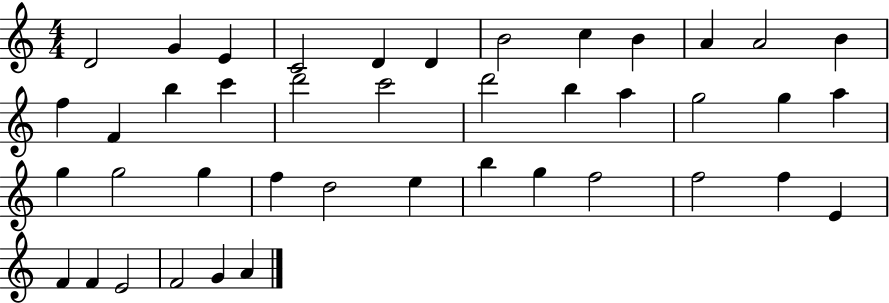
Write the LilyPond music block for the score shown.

{
  \clef treble
  \numericTimeSignature
  \time 4/4
  \key c \major
  d'2 g'4 e'4 | c'2 d'4 d'4 | b'2 c''4 b'4 | a'4 a'2 b'4 | \break f''4 f'4 b''4 c'''4 | d'''2 c'''2 | d'''2 b''4 a''4 | g''2 g''4 a''4 | \break g''4 g''2 g''4 | f''4 d''2 e''4 | b''4 g''4 f''2 | f''2 f''4 e'4 | \break f'4 f'4 e'2 | f'2 g'4 a'4 | \bar "|."
}